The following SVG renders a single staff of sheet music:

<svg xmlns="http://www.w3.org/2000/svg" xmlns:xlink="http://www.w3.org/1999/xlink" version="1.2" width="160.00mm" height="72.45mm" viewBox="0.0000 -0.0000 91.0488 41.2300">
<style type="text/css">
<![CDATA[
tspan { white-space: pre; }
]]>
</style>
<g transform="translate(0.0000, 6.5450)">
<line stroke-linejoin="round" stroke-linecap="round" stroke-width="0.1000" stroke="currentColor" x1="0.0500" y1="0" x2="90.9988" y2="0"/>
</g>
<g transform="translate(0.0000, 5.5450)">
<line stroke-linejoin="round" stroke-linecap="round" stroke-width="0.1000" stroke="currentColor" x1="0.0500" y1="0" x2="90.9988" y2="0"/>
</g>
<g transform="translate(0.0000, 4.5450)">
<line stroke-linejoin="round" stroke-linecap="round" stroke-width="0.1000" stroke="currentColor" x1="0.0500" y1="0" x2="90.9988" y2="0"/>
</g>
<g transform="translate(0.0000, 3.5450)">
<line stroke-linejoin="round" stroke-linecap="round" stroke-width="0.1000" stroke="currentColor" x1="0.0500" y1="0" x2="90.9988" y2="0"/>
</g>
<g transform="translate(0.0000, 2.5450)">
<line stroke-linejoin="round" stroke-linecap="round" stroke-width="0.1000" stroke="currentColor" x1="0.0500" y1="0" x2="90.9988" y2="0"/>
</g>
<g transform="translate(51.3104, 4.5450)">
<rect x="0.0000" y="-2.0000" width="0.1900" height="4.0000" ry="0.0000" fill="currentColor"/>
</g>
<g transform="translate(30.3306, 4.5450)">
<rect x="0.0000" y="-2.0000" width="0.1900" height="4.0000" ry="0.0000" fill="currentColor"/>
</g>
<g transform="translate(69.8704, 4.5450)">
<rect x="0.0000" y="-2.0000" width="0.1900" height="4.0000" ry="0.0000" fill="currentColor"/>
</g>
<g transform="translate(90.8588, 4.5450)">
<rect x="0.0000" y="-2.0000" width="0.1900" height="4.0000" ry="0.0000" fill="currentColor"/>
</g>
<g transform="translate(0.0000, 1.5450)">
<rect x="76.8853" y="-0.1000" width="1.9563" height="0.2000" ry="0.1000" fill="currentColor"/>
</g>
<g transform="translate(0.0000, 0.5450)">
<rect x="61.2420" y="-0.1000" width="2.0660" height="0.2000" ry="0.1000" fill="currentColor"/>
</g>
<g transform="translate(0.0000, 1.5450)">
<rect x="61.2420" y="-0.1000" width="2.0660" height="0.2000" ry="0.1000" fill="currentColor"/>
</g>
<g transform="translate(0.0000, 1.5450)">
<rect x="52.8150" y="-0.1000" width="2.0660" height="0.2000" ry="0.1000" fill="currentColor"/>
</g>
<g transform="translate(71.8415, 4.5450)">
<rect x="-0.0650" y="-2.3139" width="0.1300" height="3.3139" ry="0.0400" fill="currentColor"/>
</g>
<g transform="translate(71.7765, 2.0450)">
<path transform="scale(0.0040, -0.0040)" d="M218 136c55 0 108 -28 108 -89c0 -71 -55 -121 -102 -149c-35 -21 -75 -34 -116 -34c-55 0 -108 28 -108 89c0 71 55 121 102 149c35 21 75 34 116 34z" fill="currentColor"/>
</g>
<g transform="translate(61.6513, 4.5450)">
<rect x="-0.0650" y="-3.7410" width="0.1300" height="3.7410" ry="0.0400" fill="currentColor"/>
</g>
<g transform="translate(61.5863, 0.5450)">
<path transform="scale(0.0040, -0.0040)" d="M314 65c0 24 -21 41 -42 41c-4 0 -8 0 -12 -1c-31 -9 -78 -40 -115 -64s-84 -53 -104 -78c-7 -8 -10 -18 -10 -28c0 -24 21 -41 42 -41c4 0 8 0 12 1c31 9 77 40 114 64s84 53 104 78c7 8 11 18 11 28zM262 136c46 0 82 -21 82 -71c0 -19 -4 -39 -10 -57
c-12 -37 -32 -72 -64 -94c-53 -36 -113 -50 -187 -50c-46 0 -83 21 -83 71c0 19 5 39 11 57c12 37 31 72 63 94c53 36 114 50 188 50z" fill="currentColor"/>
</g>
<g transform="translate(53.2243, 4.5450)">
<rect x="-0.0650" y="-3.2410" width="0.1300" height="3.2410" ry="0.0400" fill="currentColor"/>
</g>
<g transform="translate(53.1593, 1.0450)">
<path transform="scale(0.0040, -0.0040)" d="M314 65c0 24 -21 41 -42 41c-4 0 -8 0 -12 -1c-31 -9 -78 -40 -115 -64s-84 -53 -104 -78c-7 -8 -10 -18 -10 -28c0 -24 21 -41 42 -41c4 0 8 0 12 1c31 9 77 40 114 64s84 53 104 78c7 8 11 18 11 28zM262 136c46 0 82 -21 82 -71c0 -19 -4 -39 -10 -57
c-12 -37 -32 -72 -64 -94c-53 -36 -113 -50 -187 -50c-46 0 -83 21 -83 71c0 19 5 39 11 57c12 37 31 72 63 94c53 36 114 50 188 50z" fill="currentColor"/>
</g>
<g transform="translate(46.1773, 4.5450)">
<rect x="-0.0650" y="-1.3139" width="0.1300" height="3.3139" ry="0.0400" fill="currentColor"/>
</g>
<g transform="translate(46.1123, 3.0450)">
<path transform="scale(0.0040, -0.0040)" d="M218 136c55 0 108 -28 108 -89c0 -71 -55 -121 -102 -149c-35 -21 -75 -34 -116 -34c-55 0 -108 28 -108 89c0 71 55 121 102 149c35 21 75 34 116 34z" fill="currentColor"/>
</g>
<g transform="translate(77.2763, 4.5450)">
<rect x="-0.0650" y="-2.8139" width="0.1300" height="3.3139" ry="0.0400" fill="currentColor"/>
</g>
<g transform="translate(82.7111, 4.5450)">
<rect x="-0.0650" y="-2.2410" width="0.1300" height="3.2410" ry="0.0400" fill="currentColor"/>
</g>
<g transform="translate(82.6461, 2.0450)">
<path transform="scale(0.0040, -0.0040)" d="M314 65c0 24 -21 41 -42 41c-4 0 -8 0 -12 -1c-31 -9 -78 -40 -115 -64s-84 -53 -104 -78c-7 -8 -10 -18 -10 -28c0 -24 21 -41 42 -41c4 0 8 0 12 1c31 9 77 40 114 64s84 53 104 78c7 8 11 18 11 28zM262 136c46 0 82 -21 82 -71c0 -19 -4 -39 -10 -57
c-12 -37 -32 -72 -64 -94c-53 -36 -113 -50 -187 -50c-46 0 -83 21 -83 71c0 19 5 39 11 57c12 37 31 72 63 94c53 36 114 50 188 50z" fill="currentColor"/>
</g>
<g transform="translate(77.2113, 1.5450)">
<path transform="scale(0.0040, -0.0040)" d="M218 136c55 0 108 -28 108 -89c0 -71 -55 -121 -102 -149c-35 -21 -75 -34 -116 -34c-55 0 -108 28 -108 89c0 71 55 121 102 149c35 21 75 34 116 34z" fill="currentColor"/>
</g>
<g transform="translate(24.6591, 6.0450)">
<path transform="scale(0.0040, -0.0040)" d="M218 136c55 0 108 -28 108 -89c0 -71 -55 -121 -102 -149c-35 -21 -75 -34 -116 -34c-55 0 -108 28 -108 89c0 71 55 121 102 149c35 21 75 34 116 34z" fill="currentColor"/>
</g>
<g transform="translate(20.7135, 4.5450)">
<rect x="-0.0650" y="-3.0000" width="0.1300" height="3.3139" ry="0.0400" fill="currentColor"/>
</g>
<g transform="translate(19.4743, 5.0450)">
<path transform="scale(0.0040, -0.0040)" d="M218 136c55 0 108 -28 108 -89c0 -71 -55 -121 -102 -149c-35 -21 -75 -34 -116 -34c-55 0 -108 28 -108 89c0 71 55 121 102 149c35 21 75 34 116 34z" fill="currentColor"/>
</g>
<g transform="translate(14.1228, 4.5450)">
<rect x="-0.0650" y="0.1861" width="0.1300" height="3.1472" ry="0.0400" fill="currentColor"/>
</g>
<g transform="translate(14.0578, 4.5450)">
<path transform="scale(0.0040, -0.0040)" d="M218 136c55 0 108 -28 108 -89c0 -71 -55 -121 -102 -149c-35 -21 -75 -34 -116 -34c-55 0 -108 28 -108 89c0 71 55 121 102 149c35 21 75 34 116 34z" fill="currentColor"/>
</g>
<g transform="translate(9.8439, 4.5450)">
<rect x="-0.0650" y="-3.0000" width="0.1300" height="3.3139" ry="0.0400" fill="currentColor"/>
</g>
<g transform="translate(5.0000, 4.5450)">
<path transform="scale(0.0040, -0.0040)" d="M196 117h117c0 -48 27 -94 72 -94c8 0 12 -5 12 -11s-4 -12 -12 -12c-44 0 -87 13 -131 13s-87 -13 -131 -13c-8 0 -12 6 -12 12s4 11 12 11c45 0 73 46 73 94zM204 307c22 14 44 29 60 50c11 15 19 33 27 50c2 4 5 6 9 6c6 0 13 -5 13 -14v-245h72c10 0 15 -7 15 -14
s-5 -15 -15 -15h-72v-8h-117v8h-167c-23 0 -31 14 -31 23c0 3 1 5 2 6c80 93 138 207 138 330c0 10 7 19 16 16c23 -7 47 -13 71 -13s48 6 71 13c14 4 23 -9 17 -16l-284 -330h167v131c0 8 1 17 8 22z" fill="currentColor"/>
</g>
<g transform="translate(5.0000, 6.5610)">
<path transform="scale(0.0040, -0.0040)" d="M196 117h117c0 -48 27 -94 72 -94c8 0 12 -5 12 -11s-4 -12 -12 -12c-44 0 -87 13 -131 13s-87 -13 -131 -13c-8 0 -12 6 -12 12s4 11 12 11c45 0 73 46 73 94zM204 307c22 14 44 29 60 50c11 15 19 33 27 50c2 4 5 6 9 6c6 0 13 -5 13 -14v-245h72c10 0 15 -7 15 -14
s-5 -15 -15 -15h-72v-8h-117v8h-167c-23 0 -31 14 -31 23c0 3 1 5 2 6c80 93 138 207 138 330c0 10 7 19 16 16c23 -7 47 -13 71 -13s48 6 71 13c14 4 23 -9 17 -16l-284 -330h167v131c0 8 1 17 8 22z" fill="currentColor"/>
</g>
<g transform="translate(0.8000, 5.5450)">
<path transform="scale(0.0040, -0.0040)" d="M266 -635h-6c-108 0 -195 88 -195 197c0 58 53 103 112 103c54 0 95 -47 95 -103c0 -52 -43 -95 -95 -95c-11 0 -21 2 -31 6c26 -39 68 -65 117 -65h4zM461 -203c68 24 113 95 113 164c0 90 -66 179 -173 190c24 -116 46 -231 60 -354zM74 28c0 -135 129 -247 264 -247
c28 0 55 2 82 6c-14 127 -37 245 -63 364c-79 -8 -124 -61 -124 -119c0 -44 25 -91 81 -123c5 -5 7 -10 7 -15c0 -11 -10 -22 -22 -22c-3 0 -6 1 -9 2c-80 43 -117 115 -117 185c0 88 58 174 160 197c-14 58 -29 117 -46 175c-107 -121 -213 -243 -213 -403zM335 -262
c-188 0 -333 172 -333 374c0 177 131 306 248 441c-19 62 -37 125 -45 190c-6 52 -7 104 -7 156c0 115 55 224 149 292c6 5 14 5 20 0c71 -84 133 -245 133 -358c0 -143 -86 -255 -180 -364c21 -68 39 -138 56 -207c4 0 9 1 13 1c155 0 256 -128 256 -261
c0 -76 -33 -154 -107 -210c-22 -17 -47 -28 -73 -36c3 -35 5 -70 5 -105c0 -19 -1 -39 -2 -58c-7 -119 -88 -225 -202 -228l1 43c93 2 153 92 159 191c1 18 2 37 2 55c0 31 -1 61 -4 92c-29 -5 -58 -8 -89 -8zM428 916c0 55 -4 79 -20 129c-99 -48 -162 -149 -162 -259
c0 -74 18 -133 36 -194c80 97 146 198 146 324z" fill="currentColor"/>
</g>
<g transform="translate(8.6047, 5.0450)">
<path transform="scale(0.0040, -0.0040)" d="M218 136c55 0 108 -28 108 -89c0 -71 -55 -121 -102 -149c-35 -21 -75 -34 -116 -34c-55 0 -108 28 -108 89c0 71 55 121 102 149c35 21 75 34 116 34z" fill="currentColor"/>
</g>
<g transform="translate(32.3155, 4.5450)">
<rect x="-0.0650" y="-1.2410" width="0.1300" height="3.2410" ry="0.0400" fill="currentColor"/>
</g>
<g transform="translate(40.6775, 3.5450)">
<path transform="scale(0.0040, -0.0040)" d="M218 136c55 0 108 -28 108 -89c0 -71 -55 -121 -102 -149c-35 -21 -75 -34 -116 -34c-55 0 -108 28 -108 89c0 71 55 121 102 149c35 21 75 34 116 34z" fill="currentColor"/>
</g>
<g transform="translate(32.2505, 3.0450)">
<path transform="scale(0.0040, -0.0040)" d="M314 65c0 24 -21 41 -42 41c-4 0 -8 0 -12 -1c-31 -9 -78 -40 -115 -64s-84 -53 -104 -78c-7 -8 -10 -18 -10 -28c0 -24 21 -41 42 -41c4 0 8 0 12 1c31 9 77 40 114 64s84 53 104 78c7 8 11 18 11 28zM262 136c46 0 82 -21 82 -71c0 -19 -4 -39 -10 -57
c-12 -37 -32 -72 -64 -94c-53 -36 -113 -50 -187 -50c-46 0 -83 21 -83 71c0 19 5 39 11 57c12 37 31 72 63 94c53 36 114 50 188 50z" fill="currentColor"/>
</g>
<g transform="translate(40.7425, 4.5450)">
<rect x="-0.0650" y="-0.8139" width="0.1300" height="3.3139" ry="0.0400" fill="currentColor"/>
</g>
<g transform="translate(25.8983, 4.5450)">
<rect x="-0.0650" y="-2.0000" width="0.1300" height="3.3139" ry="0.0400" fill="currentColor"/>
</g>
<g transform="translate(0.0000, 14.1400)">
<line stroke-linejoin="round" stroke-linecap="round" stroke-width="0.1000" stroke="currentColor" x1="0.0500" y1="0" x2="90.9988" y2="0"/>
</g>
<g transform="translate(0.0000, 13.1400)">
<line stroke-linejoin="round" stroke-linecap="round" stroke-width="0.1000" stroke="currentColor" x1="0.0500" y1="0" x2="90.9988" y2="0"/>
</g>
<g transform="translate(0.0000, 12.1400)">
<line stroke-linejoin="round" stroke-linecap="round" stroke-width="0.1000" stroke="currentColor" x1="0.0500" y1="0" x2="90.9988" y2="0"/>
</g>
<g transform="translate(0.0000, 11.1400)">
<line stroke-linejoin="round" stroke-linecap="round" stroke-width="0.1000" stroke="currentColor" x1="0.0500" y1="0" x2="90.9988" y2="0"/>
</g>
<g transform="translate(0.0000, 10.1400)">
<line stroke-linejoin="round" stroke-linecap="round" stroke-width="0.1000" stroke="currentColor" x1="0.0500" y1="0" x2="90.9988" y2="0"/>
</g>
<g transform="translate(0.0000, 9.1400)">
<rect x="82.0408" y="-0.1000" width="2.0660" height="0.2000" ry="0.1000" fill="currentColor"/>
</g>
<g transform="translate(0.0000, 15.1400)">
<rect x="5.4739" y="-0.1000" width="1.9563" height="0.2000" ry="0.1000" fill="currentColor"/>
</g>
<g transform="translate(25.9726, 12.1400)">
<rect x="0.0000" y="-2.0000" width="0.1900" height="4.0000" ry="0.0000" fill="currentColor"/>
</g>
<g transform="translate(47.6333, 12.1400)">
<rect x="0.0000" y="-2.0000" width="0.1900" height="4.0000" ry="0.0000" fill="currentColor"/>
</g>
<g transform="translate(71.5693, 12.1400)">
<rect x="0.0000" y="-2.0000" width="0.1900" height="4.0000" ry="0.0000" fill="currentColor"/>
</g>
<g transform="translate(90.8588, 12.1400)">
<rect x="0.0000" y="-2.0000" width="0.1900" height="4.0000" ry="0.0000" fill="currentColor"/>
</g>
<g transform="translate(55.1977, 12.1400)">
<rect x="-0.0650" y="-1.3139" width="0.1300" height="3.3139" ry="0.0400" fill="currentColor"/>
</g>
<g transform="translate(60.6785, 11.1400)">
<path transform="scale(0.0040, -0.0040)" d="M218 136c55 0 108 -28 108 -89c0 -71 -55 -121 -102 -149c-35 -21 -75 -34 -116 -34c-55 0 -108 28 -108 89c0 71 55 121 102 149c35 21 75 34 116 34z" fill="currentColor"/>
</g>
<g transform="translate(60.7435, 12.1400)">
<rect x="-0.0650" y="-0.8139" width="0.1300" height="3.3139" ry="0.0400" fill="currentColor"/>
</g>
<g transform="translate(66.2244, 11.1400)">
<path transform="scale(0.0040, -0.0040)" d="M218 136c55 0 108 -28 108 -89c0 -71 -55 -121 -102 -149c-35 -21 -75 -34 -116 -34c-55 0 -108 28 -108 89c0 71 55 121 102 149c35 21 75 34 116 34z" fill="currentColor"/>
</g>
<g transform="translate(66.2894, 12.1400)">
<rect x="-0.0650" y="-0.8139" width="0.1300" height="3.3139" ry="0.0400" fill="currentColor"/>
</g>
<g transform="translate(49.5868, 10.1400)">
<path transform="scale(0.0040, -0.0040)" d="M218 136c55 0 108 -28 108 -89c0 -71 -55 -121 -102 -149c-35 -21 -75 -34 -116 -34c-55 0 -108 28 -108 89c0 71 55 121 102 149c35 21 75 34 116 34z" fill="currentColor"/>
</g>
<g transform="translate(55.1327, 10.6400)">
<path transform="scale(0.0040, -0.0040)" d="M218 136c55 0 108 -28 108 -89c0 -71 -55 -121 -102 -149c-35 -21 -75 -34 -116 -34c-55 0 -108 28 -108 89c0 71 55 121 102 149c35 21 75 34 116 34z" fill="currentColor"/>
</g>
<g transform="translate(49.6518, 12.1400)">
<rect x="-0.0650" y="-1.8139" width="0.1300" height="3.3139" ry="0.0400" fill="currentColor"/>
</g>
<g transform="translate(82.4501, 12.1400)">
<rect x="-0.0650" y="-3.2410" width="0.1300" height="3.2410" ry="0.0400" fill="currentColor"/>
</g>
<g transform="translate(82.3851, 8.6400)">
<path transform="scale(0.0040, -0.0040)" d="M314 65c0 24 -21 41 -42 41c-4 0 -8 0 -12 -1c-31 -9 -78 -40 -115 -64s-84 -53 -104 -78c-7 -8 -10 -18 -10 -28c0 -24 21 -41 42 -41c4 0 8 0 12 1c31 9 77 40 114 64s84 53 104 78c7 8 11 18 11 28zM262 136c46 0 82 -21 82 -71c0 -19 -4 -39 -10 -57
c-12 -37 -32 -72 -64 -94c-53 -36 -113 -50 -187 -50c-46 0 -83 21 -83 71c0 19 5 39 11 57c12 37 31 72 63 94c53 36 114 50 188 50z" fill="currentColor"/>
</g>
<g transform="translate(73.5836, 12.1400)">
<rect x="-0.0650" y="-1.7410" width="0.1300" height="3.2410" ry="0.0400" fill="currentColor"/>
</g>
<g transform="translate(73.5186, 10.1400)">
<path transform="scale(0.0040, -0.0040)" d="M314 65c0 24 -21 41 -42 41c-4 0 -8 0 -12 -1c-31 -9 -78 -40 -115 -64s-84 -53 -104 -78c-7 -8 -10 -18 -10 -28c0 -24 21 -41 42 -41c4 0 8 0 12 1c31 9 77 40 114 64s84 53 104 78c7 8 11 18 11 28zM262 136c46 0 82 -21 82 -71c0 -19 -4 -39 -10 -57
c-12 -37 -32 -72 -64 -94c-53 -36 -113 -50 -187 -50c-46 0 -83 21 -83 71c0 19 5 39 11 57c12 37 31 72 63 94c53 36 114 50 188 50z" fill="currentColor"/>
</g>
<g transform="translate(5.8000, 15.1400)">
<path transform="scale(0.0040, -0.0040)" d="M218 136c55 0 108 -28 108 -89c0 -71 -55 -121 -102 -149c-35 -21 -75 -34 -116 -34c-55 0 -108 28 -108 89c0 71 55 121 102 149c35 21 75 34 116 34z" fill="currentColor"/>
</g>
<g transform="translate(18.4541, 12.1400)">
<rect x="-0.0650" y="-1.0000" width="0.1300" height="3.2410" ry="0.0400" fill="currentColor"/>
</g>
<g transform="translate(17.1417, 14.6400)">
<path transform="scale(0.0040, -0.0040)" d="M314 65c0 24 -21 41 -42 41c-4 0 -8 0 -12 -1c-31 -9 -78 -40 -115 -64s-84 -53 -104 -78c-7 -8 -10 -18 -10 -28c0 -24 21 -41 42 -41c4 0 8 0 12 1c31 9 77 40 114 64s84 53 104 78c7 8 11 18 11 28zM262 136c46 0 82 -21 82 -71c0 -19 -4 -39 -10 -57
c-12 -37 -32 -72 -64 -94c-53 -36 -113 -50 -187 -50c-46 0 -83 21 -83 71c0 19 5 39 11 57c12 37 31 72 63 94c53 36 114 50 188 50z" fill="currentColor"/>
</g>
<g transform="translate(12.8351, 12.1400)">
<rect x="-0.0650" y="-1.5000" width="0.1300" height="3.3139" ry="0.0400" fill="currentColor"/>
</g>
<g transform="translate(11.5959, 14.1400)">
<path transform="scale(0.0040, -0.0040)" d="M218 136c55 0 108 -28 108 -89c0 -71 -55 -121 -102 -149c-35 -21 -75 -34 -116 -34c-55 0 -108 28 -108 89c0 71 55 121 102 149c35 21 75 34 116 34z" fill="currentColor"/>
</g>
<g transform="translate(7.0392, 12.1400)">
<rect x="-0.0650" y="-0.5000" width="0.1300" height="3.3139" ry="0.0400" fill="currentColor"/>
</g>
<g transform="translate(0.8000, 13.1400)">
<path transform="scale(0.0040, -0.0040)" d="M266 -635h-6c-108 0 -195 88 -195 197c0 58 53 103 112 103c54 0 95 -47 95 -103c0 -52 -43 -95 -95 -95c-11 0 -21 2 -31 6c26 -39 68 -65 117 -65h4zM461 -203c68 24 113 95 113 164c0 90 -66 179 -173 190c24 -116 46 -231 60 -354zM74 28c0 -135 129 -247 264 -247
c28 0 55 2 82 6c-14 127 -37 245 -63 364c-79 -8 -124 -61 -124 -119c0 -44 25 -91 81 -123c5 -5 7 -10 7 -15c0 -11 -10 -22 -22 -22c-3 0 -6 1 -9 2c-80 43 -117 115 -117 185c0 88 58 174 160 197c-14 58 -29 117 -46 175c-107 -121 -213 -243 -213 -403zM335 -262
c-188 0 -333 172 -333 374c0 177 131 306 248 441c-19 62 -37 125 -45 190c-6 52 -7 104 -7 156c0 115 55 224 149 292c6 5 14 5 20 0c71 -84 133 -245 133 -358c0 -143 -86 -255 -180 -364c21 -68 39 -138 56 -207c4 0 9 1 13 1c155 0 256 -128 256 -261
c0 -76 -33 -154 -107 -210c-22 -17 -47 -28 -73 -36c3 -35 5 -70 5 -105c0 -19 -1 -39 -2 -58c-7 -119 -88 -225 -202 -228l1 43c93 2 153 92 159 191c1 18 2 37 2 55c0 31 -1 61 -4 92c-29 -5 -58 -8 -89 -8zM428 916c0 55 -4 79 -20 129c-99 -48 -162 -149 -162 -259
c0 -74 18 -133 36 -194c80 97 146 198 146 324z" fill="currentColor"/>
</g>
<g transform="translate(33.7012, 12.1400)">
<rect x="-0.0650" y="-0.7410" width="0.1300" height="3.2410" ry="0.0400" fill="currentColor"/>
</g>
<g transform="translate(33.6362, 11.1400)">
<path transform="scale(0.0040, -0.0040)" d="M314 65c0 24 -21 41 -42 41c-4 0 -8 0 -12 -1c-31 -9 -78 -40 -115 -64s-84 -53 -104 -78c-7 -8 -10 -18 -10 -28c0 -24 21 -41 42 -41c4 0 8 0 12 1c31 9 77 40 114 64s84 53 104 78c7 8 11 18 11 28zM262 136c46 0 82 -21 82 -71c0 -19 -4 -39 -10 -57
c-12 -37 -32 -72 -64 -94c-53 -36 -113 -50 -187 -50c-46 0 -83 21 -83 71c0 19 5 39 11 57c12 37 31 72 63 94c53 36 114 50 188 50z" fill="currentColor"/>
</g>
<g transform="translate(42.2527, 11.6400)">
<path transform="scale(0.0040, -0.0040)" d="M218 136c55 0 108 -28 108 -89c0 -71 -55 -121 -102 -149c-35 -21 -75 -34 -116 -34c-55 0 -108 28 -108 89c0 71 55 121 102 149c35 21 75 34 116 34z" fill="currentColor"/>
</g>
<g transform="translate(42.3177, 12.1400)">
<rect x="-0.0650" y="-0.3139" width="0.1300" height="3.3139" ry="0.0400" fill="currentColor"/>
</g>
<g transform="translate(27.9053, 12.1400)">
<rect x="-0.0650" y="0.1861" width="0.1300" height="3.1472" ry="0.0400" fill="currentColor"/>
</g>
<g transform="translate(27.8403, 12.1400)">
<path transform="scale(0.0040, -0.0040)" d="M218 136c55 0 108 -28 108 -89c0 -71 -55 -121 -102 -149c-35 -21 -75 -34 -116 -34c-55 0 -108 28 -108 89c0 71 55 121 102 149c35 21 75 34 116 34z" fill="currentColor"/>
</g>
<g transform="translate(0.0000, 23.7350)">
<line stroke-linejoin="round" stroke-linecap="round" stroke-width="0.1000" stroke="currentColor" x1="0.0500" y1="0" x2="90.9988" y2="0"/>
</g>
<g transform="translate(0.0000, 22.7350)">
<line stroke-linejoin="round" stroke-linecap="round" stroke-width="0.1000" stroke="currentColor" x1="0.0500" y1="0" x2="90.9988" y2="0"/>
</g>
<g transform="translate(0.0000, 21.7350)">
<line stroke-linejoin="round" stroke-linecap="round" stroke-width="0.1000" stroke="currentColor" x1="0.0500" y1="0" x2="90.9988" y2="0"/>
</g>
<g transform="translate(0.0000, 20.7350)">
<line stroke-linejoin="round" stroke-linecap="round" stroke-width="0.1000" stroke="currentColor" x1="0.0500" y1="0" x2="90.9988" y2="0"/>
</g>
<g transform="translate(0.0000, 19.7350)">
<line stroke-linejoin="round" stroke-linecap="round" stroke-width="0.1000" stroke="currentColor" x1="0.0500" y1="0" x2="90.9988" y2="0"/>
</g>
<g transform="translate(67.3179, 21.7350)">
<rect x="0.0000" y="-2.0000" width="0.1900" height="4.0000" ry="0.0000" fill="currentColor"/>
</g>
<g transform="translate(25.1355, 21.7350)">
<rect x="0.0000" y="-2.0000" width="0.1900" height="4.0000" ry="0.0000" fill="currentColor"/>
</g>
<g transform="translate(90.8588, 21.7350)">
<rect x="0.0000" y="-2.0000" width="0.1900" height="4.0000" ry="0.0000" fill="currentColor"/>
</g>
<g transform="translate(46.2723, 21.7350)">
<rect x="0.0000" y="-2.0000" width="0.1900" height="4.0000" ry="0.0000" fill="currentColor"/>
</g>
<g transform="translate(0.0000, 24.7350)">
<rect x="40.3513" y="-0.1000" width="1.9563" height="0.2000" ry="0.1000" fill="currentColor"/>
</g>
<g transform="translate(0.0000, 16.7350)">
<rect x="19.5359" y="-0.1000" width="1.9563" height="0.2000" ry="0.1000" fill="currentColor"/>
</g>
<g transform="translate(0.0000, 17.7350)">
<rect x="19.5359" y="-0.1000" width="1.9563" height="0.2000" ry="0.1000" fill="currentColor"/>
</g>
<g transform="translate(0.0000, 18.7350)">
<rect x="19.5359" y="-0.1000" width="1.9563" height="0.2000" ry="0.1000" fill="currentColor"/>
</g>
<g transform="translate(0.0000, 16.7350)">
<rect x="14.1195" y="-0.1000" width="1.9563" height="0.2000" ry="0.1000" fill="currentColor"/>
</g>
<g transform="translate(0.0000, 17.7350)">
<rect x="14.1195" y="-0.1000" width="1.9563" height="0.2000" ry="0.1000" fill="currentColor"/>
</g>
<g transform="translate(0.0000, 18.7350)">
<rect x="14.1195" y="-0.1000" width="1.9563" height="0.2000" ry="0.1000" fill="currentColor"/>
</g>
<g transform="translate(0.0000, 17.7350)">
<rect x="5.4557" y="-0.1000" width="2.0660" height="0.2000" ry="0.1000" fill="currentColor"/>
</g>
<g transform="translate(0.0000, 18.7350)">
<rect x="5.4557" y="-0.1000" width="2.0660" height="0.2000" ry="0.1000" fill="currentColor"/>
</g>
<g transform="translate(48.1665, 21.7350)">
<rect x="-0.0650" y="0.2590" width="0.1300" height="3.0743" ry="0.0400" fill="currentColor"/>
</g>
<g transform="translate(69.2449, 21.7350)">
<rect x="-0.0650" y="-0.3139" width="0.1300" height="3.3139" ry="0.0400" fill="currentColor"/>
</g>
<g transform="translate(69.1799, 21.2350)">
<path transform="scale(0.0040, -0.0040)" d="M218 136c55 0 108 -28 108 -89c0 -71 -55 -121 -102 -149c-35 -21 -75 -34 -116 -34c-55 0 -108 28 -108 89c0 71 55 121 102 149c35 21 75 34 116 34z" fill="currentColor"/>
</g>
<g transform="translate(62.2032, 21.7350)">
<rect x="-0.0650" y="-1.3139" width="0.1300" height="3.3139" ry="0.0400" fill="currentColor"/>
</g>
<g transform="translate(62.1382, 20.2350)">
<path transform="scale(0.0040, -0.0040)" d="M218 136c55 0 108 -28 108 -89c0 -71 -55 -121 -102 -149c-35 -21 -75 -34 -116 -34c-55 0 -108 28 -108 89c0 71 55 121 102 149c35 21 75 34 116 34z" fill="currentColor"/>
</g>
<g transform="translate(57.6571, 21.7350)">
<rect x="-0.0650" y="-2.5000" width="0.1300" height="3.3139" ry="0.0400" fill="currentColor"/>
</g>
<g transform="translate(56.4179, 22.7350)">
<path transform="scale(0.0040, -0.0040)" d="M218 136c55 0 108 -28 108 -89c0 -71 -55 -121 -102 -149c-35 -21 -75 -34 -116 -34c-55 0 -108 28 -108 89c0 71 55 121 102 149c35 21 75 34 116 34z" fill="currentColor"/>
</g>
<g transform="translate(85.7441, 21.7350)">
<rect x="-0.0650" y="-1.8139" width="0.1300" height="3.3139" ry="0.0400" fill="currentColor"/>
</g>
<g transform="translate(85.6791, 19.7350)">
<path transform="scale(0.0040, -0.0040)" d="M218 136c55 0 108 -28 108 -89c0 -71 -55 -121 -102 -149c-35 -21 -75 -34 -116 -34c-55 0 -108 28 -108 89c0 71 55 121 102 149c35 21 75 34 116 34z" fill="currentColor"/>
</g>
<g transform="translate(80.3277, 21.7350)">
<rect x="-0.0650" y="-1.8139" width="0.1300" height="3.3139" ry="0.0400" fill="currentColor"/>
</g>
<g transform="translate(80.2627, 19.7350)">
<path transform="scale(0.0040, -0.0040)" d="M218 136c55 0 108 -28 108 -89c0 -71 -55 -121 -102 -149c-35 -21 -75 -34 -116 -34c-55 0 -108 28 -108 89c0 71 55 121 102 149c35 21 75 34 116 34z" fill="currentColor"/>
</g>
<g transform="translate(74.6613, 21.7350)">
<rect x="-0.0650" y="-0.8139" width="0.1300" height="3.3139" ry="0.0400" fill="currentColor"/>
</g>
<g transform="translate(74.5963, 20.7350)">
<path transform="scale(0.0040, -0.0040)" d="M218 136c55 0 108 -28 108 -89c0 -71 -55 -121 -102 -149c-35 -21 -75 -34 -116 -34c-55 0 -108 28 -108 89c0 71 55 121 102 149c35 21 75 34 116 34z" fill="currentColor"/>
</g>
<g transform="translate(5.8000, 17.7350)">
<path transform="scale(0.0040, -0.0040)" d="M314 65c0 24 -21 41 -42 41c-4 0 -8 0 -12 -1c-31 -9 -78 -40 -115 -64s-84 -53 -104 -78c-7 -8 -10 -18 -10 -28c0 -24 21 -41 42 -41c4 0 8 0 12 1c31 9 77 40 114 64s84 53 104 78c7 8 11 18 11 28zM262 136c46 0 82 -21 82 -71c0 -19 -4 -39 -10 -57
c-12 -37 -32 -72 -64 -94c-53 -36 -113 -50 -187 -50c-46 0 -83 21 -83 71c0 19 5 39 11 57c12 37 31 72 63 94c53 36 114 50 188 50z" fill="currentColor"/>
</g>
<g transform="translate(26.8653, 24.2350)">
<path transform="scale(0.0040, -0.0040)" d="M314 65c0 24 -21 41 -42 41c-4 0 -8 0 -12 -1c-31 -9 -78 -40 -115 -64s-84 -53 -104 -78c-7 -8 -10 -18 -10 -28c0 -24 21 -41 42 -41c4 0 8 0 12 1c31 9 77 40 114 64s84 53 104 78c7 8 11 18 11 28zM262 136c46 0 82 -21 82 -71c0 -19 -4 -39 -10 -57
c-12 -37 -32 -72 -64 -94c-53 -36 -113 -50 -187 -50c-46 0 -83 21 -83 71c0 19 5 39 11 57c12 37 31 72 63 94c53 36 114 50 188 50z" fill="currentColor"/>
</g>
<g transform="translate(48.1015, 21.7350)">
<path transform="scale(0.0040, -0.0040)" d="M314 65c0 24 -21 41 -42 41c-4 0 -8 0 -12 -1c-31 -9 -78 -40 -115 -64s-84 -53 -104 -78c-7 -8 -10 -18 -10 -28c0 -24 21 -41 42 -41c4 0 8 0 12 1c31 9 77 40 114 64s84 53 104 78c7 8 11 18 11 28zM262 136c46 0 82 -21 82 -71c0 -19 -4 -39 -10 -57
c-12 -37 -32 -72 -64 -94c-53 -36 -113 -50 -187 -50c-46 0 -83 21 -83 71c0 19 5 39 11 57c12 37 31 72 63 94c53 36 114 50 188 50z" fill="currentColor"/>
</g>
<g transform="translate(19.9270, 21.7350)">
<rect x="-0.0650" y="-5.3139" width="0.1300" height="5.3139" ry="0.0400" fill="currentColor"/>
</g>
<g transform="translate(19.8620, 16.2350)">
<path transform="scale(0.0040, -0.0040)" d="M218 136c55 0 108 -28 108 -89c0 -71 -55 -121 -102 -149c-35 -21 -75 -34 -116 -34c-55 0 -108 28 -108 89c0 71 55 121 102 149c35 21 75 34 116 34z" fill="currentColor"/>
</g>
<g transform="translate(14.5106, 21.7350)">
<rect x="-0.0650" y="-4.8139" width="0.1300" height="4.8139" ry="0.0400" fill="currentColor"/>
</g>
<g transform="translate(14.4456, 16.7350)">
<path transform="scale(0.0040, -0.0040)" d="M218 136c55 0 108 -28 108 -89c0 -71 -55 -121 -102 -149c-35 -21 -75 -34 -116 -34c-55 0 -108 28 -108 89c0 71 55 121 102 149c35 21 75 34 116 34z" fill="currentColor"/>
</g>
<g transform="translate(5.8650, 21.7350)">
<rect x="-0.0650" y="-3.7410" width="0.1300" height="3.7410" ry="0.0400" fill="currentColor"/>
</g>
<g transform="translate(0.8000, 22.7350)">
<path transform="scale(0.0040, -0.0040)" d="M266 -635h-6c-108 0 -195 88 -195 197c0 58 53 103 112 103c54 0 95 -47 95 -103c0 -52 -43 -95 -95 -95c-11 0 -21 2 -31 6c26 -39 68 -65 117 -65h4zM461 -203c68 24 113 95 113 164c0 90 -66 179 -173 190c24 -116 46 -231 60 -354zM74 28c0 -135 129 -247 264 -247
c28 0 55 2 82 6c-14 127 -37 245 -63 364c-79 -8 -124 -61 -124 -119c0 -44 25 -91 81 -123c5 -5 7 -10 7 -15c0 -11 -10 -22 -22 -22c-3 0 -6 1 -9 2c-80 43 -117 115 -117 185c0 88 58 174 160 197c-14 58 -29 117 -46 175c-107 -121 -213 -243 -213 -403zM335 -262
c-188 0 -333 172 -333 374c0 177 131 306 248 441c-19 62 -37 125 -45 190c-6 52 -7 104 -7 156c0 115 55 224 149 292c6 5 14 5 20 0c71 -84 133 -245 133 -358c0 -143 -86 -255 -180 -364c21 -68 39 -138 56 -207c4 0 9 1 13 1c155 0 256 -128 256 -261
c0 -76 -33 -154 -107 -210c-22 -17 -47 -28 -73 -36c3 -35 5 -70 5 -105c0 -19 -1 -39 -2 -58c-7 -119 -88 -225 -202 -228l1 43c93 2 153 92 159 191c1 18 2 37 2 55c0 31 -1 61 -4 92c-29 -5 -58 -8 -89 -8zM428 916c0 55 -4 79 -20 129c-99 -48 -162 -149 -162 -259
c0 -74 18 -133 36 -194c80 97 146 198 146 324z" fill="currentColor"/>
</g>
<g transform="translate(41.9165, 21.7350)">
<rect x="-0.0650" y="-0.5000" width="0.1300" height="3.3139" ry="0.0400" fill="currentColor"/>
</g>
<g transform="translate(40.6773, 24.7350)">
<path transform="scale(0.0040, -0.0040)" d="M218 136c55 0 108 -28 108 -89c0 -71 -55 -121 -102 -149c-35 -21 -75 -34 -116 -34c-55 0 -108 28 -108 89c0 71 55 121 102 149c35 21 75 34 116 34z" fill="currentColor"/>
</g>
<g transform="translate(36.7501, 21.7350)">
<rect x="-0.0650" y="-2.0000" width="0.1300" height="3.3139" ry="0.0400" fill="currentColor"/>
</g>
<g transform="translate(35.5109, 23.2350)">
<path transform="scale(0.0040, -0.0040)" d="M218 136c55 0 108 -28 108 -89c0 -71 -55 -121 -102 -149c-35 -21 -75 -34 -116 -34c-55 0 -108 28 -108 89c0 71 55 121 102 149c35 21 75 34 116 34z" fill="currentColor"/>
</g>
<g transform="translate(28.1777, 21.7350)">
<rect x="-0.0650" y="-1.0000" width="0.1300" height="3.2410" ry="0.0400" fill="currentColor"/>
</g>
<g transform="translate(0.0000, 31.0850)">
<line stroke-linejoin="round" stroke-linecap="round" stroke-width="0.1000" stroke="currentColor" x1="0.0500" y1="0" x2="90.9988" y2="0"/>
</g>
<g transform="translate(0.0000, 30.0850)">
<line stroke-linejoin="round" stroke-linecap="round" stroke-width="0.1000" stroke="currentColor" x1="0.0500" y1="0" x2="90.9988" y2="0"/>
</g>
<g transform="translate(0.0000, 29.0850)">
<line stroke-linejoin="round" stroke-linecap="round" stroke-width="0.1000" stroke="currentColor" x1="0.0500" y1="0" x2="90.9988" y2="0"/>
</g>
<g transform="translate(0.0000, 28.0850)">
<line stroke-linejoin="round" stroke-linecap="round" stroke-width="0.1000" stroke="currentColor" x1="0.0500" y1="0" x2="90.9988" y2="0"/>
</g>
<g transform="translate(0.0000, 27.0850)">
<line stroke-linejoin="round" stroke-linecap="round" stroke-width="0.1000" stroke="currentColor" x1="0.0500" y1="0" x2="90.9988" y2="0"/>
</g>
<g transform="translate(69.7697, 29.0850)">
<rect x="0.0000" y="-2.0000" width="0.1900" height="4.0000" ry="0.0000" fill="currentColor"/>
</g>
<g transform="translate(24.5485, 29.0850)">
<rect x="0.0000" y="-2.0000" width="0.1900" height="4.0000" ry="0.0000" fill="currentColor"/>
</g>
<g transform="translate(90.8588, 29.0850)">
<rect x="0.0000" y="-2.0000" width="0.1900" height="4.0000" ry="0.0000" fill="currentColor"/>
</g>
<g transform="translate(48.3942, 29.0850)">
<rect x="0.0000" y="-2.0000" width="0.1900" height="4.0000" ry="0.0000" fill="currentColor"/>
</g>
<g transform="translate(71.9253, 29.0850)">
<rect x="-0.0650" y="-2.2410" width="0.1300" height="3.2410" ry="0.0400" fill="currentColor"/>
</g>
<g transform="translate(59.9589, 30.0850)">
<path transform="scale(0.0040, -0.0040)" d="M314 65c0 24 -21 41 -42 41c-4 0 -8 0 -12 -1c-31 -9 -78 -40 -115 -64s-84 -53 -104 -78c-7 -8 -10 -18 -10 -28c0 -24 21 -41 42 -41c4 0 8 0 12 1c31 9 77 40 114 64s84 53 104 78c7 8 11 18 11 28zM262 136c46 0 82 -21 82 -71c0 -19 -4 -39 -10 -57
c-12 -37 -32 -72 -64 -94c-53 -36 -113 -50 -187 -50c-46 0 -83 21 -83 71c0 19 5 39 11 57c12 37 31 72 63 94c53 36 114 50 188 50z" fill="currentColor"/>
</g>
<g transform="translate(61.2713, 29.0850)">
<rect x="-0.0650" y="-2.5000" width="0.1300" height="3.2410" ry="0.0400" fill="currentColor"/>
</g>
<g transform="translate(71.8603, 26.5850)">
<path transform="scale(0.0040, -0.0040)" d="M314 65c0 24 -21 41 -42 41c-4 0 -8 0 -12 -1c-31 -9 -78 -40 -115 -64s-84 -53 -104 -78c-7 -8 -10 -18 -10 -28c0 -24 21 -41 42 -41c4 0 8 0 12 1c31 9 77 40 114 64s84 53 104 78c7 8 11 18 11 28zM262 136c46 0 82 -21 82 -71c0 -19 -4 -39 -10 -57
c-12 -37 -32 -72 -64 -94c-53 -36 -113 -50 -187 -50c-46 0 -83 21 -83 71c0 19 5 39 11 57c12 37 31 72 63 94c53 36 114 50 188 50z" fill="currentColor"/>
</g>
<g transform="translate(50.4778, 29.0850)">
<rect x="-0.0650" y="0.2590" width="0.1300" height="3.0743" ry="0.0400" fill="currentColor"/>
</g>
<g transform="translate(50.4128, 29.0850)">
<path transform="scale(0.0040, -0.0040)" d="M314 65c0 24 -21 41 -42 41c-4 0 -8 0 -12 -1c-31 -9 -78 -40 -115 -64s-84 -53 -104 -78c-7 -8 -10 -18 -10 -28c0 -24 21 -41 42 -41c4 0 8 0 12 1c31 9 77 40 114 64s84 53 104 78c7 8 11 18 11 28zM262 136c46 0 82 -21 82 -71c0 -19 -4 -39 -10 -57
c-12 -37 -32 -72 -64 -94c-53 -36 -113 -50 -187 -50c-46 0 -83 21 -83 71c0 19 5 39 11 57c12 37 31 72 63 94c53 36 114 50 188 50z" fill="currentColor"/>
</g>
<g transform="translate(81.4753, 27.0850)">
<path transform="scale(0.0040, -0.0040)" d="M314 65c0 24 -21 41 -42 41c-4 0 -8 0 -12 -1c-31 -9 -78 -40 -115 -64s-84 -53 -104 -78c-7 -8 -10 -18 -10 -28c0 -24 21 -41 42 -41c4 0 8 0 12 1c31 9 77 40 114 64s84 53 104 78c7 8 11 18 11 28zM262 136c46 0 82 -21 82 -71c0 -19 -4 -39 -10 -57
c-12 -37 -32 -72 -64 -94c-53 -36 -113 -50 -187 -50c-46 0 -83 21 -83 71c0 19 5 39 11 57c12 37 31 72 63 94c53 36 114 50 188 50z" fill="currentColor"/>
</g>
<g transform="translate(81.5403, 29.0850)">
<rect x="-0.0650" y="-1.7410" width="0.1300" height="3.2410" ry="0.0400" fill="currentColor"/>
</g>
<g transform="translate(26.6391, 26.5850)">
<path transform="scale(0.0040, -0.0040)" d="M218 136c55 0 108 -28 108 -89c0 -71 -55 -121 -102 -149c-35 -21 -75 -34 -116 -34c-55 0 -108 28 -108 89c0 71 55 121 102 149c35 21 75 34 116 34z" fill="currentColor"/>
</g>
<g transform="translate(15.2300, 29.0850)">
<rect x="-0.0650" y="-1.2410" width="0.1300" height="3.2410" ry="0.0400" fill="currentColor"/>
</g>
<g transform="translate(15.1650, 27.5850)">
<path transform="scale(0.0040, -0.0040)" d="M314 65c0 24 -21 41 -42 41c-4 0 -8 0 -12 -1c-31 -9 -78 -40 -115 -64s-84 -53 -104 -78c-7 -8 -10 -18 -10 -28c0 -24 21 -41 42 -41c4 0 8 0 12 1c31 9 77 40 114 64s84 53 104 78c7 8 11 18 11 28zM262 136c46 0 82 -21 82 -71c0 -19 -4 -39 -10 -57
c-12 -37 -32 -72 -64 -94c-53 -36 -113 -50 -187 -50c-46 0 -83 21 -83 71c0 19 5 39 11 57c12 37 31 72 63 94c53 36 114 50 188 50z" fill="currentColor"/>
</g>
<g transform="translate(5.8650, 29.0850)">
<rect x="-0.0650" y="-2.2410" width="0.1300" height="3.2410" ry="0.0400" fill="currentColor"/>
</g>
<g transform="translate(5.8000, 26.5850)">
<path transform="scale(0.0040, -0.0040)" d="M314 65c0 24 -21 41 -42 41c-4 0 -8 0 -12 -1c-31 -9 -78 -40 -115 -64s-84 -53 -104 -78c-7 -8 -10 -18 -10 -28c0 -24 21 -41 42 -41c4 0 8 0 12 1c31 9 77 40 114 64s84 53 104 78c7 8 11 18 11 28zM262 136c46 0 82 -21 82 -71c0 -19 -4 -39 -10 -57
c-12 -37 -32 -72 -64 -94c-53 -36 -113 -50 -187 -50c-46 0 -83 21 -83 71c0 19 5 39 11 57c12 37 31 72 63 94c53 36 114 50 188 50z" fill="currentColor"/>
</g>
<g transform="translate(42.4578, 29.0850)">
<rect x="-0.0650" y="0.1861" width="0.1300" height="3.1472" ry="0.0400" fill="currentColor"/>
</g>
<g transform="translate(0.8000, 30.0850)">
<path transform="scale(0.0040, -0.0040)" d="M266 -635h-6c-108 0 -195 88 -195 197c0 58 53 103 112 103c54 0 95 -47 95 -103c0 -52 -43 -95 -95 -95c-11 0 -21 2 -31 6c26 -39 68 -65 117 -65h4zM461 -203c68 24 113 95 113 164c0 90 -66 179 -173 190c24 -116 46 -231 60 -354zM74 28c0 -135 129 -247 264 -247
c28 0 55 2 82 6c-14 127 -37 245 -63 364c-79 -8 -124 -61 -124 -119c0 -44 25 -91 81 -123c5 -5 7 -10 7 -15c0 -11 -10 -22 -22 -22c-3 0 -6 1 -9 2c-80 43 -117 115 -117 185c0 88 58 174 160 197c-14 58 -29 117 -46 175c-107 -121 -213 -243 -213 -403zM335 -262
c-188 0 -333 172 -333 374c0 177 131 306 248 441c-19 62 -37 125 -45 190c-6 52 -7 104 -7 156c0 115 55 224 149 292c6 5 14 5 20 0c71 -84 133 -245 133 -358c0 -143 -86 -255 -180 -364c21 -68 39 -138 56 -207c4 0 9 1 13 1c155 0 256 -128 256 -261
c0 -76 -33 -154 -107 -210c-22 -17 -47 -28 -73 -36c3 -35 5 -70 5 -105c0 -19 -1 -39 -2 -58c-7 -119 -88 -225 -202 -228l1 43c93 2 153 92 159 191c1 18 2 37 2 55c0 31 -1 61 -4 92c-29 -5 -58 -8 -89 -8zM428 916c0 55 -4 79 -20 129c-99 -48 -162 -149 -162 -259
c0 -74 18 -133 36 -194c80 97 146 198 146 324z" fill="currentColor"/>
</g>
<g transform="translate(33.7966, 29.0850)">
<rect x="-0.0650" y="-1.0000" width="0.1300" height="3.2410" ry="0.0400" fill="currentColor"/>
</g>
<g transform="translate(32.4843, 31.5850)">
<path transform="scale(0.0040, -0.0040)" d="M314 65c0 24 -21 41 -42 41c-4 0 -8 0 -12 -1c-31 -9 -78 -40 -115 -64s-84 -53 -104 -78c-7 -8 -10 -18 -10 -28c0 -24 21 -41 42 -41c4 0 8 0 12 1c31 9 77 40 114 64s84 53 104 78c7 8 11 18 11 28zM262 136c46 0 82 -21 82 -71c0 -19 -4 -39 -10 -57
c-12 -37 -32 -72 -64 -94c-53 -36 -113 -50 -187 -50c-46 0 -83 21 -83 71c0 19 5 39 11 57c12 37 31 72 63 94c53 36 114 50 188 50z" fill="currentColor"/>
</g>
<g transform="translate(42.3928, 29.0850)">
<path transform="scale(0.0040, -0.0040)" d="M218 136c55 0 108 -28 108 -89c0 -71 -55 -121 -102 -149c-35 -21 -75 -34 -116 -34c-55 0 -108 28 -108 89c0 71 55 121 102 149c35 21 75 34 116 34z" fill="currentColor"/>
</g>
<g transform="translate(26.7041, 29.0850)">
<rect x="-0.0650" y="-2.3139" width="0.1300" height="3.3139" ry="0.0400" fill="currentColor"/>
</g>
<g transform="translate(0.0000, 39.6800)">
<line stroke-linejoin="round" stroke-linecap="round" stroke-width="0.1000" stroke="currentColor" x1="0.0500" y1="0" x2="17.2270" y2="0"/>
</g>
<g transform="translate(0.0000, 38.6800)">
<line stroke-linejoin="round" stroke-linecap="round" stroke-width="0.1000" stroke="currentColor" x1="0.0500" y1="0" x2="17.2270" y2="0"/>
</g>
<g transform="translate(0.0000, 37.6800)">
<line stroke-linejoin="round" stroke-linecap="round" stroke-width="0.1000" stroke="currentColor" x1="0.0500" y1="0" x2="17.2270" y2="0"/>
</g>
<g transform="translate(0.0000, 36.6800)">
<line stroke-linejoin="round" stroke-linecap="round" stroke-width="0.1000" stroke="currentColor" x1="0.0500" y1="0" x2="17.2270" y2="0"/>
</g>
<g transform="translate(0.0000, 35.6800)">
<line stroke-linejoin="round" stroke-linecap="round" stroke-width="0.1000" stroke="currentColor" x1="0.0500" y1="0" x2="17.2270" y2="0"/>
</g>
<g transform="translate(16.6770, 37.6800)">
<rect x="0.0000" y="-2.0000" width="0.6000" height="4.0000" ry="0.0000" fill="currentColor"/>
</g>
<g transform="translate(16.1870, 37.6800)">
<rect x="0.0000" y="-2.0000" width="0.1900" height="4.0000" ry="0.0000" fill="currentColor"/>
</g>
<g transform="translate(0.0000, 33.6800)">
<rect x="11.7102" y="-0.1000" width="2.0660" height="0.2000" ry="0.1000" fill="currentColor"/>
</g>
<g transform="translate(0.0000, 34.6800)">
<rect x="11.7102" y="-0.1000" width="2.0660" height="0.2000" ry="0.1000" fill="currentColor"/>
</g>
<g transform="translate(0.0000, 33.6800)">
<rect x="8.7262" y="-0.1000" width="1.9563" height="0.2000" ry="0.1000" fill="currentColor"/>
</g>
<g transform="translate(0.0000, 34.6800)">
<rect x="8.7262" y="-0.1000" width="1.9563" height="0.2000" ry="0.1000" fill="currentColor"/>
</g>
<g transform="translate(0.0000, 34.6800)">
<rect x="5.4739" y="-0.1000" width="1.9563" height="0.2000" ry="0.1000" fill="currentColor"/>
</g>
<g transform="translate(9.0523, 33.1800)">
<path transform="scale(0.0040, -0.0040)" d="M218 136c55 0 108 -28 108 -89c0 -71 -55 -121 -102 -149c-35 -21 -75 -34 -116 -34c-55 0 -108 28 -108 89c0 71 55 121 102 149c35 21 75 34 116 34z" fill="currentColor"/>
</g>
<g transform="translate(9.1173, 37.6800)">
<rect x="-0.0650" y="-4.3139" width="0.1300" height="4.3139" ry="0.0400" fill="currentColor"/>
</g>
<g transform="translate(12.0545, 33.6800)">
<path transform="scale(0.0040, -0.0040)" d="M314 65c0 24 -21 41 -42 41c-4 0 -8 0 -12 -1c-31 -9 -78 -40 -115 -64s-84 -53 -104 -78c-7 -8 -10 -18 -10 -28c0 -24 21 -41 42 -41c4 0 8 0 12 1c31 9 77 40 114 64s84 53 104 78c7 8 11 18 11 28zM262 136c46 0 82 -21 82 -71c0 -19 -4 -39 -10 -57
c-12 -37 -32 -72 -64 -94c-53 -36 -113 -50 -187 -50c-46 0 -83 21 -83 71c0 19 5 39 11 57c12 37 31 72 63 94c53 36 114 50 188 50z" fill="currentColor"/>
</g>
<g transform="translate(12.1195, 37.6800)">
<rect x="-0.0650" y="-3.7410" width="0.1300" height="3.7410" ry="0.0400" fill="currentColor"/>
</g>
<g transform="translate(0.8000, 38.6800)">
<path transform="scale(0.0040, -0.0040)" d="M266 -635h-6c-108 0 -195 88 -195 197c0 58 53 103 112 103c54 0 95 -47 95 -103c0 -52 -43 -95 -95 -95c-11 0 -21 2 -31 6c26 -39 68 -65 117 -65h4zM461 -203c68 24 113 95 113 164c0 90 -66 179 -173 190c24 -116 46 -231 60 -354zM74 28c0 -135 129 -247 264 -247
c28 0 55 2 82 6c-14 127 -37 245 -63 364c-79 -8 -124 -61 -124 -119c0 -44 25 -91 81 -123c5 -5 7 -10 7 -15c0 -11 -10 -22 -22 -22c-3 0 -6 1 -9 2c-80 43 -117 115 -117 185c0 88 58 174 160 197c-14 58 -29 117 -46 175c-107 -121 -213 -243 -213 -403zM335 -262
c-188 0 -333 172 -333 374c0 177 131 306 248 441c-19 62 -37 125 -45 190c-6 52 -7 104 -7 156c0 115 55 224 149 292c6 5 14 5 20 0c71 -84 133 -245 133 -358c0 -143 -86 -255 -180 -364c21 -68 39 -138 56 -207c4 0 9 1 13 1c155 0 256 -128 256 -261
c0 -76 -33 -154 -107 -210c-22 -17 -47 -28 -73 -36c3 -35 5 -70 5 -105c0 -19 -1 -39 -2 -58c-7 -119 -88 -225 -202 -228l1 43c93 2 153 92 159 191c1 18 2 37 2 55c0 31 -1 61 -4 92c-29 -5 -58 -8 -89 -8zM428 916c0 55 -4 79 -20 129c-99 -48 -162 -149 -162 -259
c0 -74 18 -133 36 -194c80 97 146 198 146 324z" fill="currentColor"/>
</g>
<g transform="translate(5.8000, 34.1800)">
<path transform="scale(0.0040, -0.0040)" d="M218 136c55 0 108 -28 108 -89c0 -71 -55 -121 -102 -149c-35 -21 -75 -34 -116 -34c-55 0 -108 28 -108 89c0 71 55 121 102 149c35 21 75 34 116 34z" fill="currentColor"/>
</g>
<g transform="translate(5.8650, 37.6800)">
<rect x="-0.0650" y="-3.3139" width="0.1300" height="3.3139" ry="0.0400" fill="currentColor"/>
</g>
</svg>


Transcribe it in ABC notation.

X:1
T:
M:4/4
L:1/8
K:C
A2 B2 A2 F2 | e4 d2 e2 | b4 c'4 | g2 a2 g4 |
C2 E2 D4 | B2 d4 c2 | f2 e2 d2 d2 | f4 b4 |
c'4 e'2 f'2 | D4 F2 C2 | B4 G2 e2 | c2 d2 f2 f2 |
g4 e4 | g2 D4 B2 | B4 G4 | g4 f4 |
b2 d'2 c'4 |]